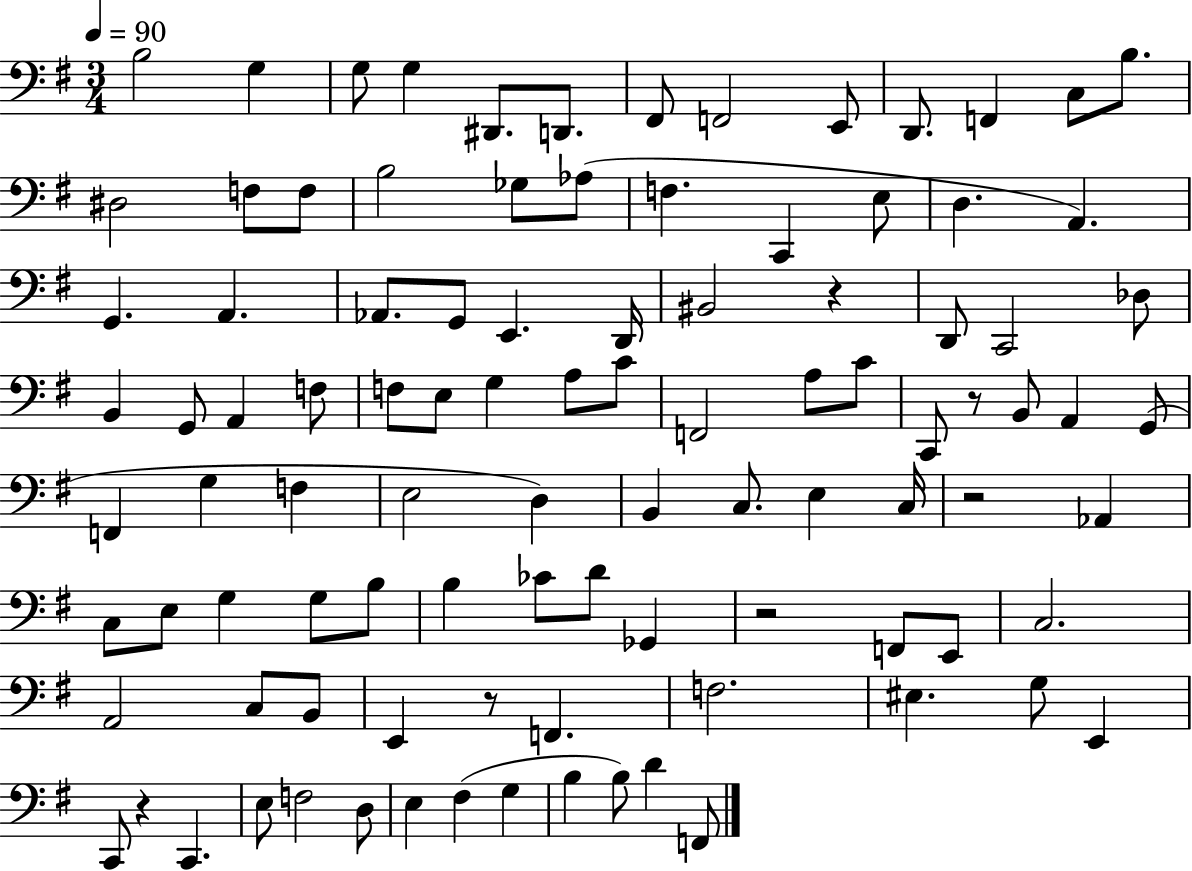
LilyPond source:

{
  \clef bass
  \numericTimeSignature
  \time 3/4
  \key g \major
  \tempo 4 = 90
  b2 g4 | g8 g4 dis,8. d,8. | fis,8 f,2 e,8 | d,8. f,4 c8 b8. | \break dis2 f8 f8 | b2 ges8 aes8( | f4. c,4 e8 | d4. a,4.) | \break g,4. a,4. | aes,8. g,8 e,4. d,16 | bis,2 r4 | d,8 c,2 des8 | \break b,4 g,8 a,4 f8 | f8 e8 g4 a8 c'8 | f,2 a8 c'8 | c,8 r8 b,8 a,4 g,8( | \break f,4 g4 f4 | e2 d4) | b,4 c8. e4 c16 | r2 aes,4 | \break c8 e8 g4 g8 b8 | b4 ces'8 d'8 ges,4 | r2 f,8 e,8 | c2. | \break a,2 c8 b,8 | e,4 r8 f,4. | f2. | eis4. g8 e,4 | \break c,8 r4 c,4. | e8 f2 d8 | e4 fis4( g4 | b4 b8) d'4 f,8 | \break \bar "|."
}